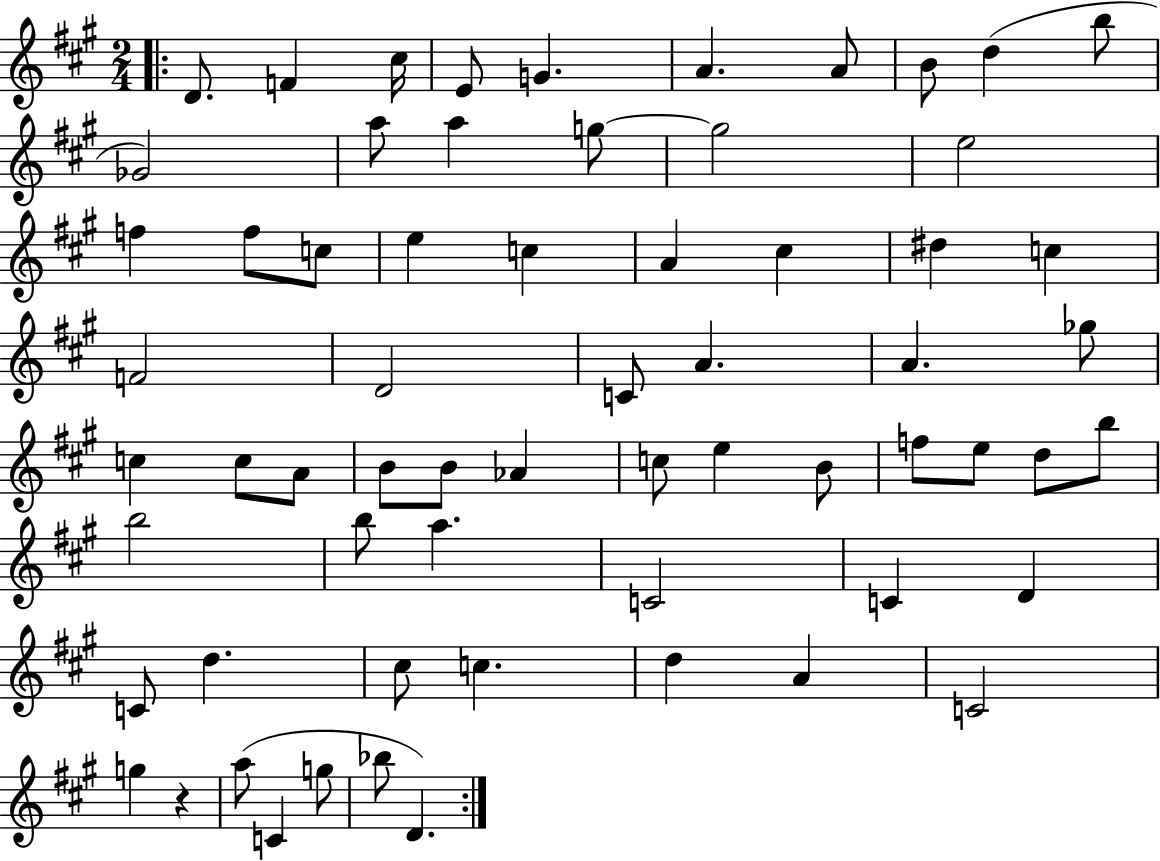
{
  \clef treble
  \numericTimeSignature
  \time 2/4
  \key a \major
  \repeat volta 2 { \bar ".|:" d'8. f'4 cis''16 | e'8 g'4. | a'4. a'8 | b'8 d''4( b''8 | \break ges'2) | a''8 a''4 g''8~ | g''2 | e''2 | \break f''4 f''8 c''8 | e''4 c''4 | a'4 cis''4 | dis''4 c''4 | \break f'2 | d'2 | c'8 a'4. | a'4. ges''8 | \break c''4 c''8 a'8 | b'8 b'8 aes'4 | c''8 e''4 b'8 | f''8 e''8 d''8 b''8 | \break b''2 | b''8 a''4. | c'2 | c'4 d'4 | \break c'8 d''4. | cis''8 c''4. | d''4 a'4 | c'2 | \break g''4 r4 | a''8( c'4 g''8 | bes''8 d'4.) | }
}